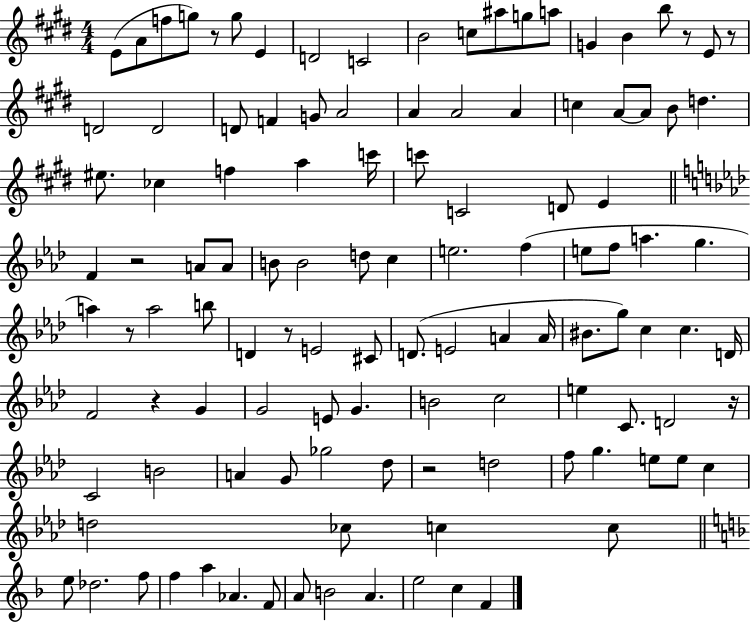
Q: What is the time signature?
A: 4/4